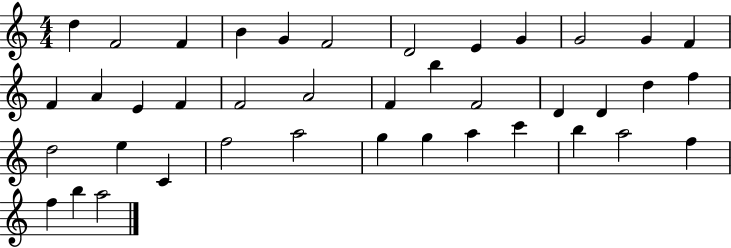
{
  \clef treble
  \numericTimeSignature
  \time 4/4
  \key c \major
  d''4 f'2 f'4 | b'4 g'4 f'2 | d'2 e'4 g'4 | g'2 g'4 f'4 | \break f'4 a'4 e'4 f'4 | f'2 a'2 | f'4 b''4 f'2 | d'4 d'4 d''4 f''4 | \break d''2 e''4 c'4 | f''2 a''2 | g''4 g''4 a''4 c'''4 | b''4 a''2 f''4 | \break f''4 b''4 a''2 | \bar "|."
}